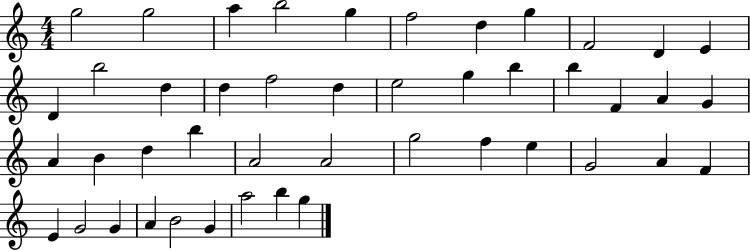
G5/h G5/h A5/q B5/h G5/q F5/h D5/q G5/q F4/h D4/q E4/q D4/q B5/h D5/q D5/q F5/h D5/q E5/h G5/q B5/q B5/q F4/q A4/q G4/q A4/q B4/q D5/q B5/q A4/h A4/h G5/h F5/q E5/q G4/h A4/q F4/q E4/q G4/h G4/q A4/q B4/h G4/q A5/h B5/q G5/q